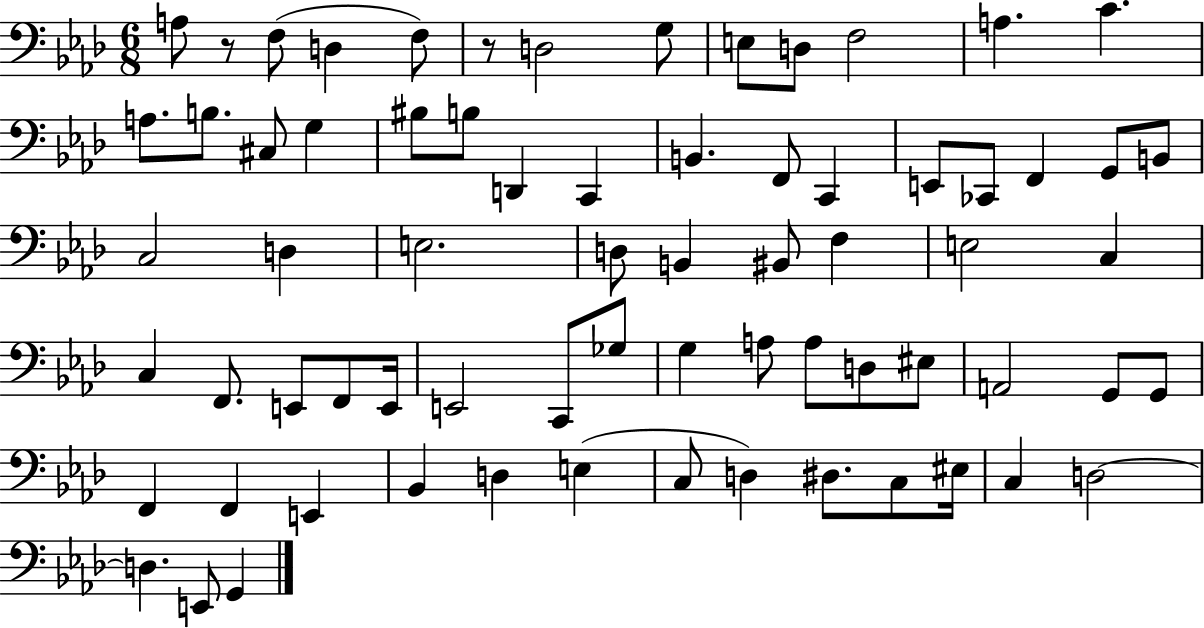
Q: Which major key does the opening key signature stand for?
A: Ab major